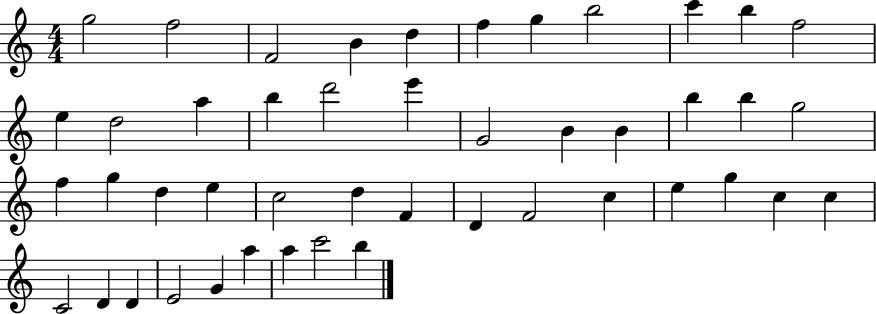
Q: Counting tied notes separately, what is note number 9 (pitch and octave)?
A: C6